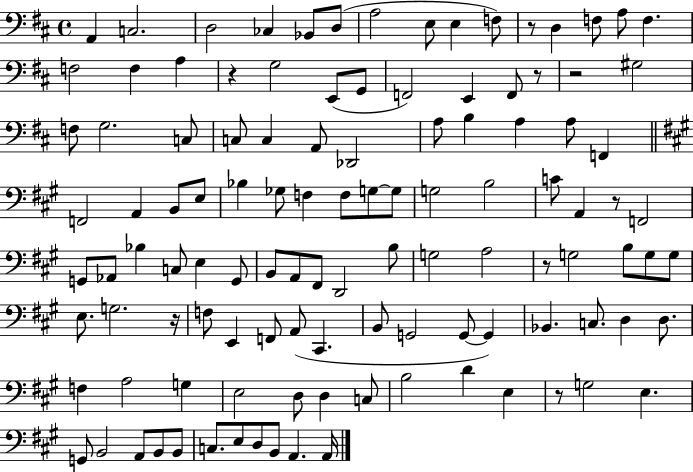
{
  \clef bass
  \time 4/4
  \defaultTimeSignature
  \key d \major
  a,4 c2. | d2 ces4 bes,8 d8( | a2 e8 e4 f8) | r8 d4 f8 a8 f4. | \break f2 f4 a4 | r4 g2 e,8( g,8 | f,2) e,4 f,8 r8 | r2 gis2 | \break f8 g2. c8 | c8 c4 a,8 des,2 | a8 b4 a4 a8 f,4 | \bar "||" \break \key a \major f,2 a,4 b,8 e8 | bes4 ges8 f4 f8 g8~ g8 | g2 b2 | c'8 a,4 r8 f,2 | \break g,8 aes,8 bes4 c8 e4 g,8 | b,8 a,8 fis,8 d,2 b8 | g2 a2 | r8 g2 b8 g8 g8 | \break e8. g2. r16 | f8 e,4 f,8 a,8( cis,4. | b,8 g,2 g,8~ g,4) | bes,4. c8. d4 d8. | \break f4 a2 g4 | e2 d8 d4 c8 | b2 d'4 e4 | r8 g2 e4. | \break g,8 b,2 a,8 b,8 b,8 | c8. e8 d8 b,8 a,4. a,16 | \bar "|."
}